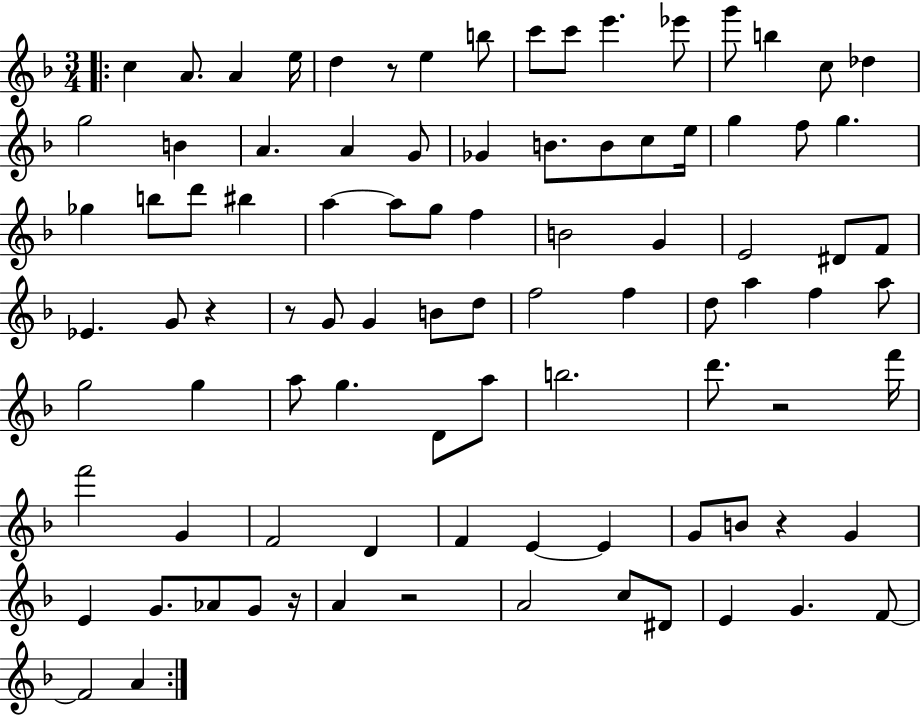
{
  \clef treble
  \numericTimeSignature
  \time 3/4
  \key f \major
  \repeat volta 2 { \bar ".|:" c''4 a'8. a'4 e''16 | d''4 r8 e''4 b''8 | c'''8 c'''8 e'''4. ees'''8 | g'''8 b''4 c''8 des''4 | \break g''2 b'4 | a'4. a'4 g'8 | ges'4 b'8. b'8 c''8 e''16 | g''4 f''8 g''4. | \break ges''4 b''8 d'''8 bis''4 | a''4~ a''8 g''8 f''4 | b'2 g'4 | e'2 dis'8 f'8 | \break ees'4. g'8 r4 | r8 g'8 g'4 b'8 d''8 | f''2 f''4 | d''8 a''4 f''4 a''8 | \break g''2 g''4 | a''8 g''4. d'8 a''8 | b''2. | d'''8. r2 f'''16 | \break f'''2 g'4 | f'2 d'4 | f'4 e'4~ e'4 | g'8 b'8 r4 g'4 | \break e'4 g'8. aes'8 g'8 r16 | a'4 r2 | a'2 c''8 dis'8 | e'4 g'4. f'8~ | \break f'2 a'4 | }
}